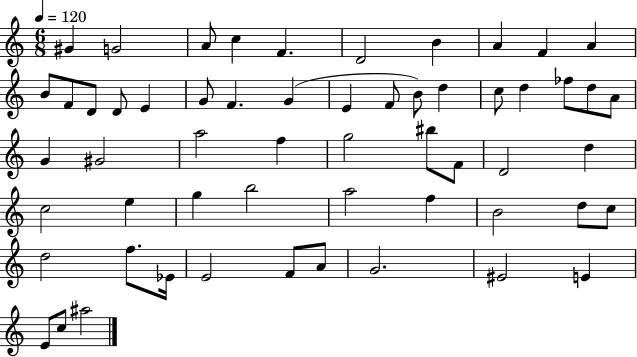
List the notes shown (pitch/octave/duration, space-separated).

G#4/q G4/h A4/e C5/q F4/q. D4/h B4/q A4/q F4/q A4/q B4/e F4/e D4/e D4/e E4/q G4/e F4/q. G4/q E4/q F4/e B4/e D5/q C5/e D5/q Fb5/e D5/e A4/e G4/q G#4/h A5/h F5/q G5/h B#5/e F4/e D4/h D5/q C5/h E5/q G5/q B5/h A5/h F5/q B4/h D5/e C5/e D5/h F5/e. Eb4/s E4/h F4/e A4/e G4/h. E#4/h E4/q E4/e C5/e A#5/h